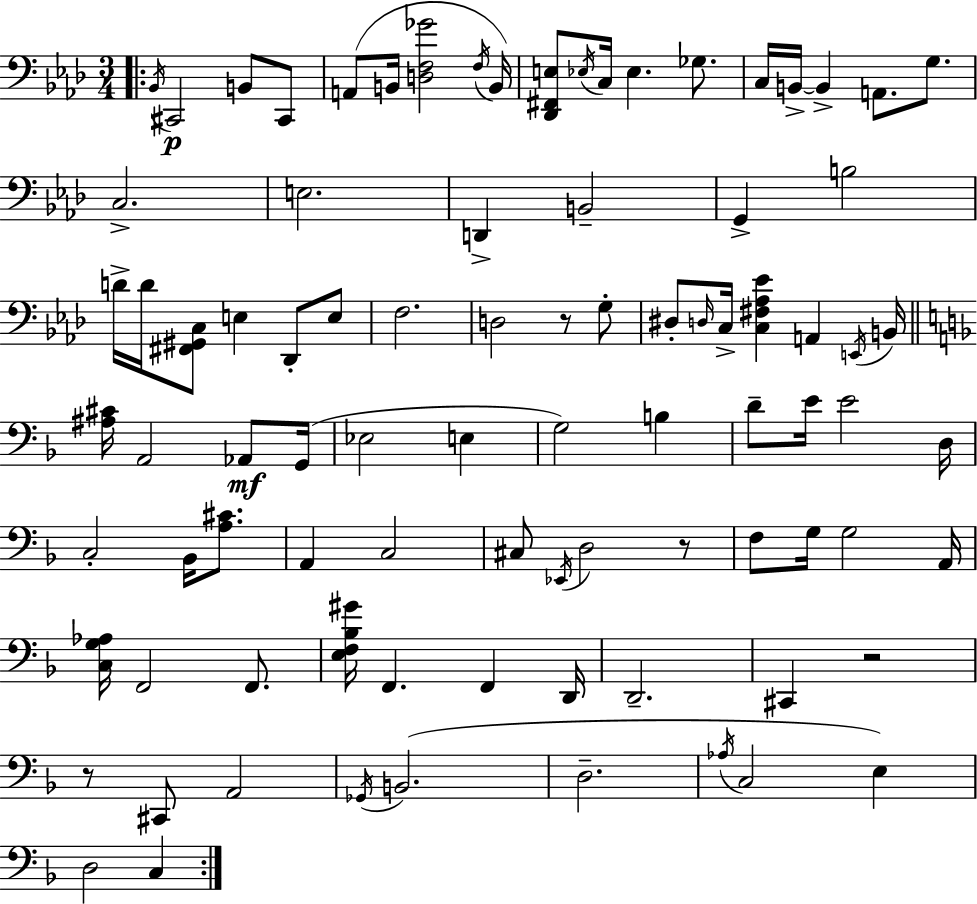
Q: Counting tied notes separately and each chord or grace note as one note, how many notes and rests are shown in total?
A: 88